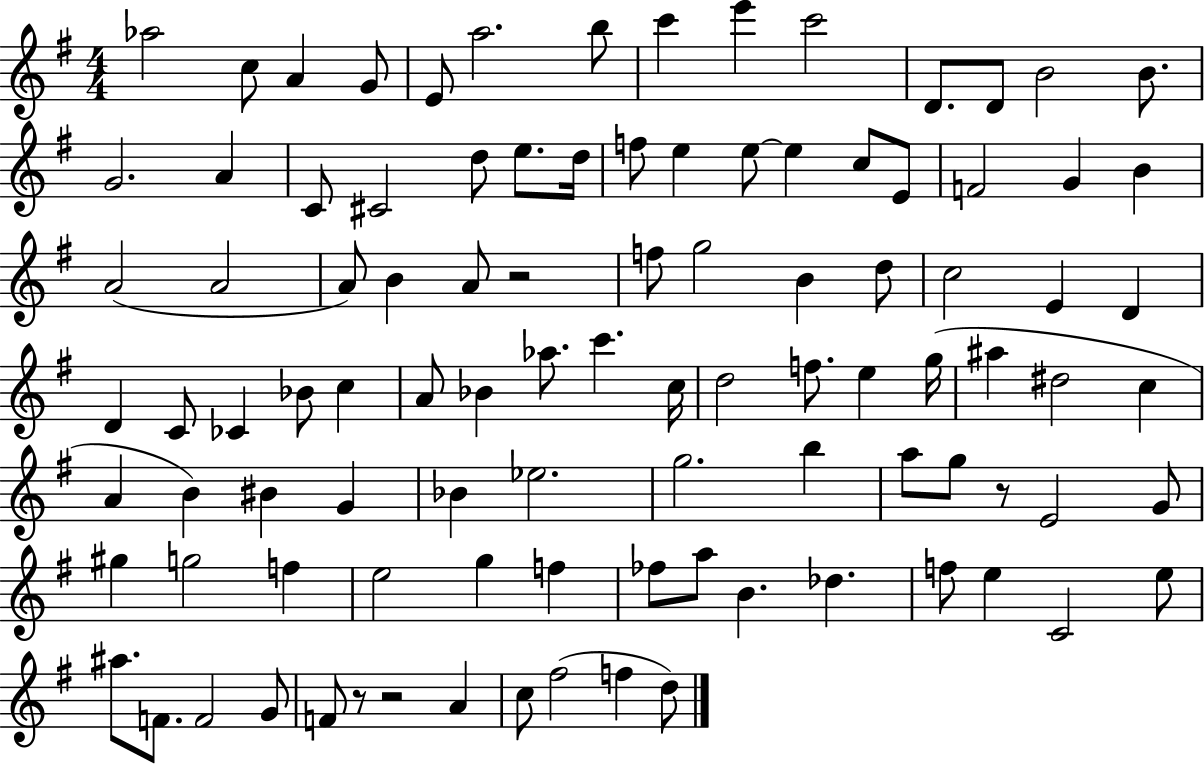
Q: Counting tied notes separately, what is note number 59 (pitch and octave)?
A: C5